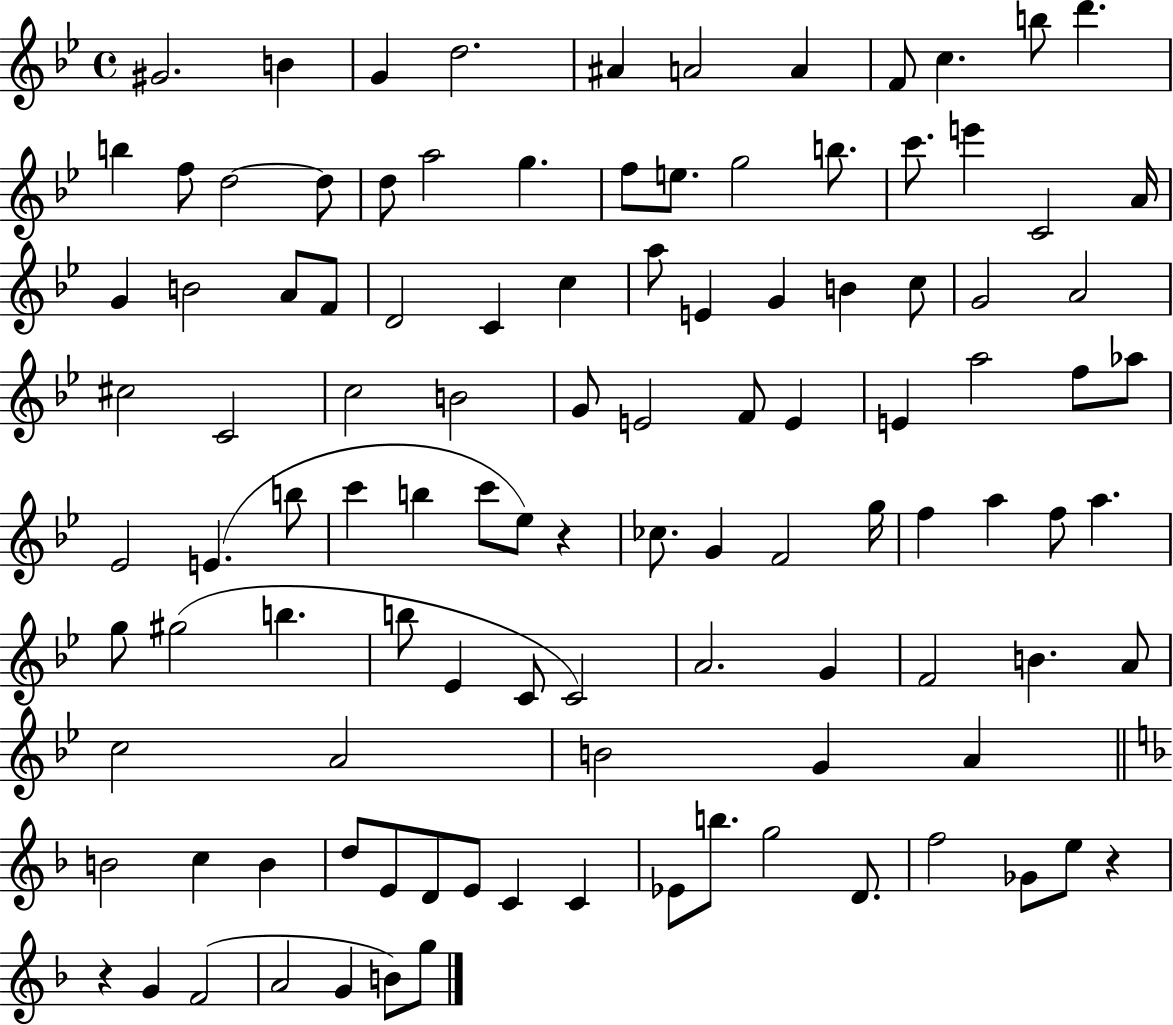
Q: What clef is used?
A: treble